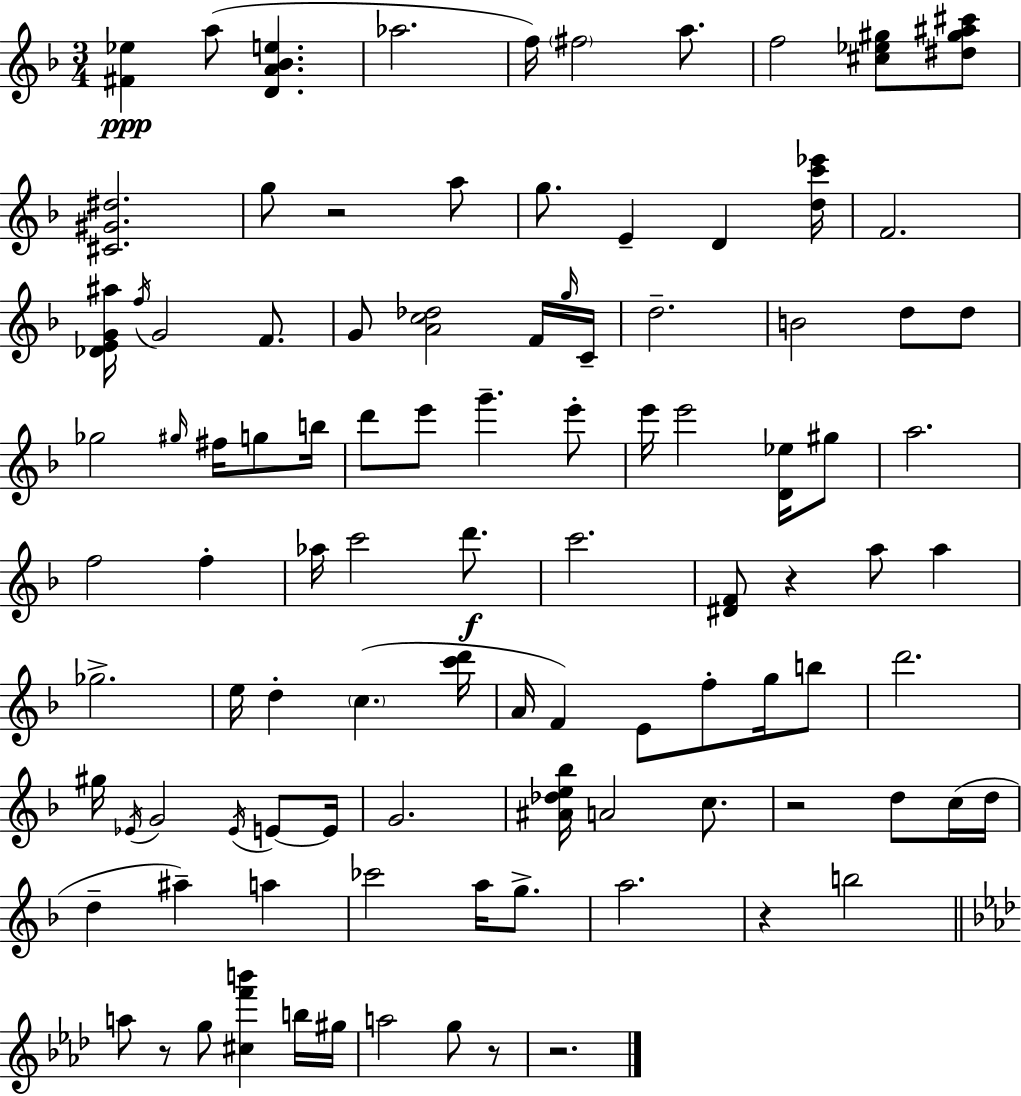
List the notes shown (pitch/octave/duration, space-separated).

[F#4,Eb5]/q A5/e [D4,A4,Bb4,E5]/q. Ab5/h. F5/s F#5/h A5/e. F5/h [C#5,Eb5,G#5]/e [D#5,G#5,A#5,C#6]/e [C#4,G#4,D#5]/h. G5/e R/h A5/e G5/e. E4/q D4/q [D5,C6,Eb6]/s F4/h. [Db4,E4,G4,A#5]/s {F5/s} G4/h F4/e. G4/e [A4,C5,Db5]/h F4/s {G5/s} C4/s D5/h. B4/h D5/e D5/e Gb5/h {G#5/s} F#5/s G5/e B5/s D6/e E6/e G6/q. E6/e E6/s E6/h [D4,Eb5]/s G#5/e A5/h. F5/h F5/q Ab5/s C6/h D6/e. C6/h. [D#4,F4]/e R/q A5/e A5/q Gb5/h. E5/s D5/q C5/q. [C6,D6]/s A4/s F4/q E4/e F5/e G5/s B5/e D6/h. G#5/s {Eb4/s} G4/h {Eb4/s} E4/e E4/s G4/h. [A#4,Db5,E5,Bb5]/s A4/h C5/e. R/h D5/e C5/s D5/s D5/q A#5/q A5/q Cb6/h A5/s G5/e. A5/h. R/q B5/h A5/e R/e G5/e [C#5,F6,B6]/q B5/s G#5/s A5/h G5/e R/e R/h.